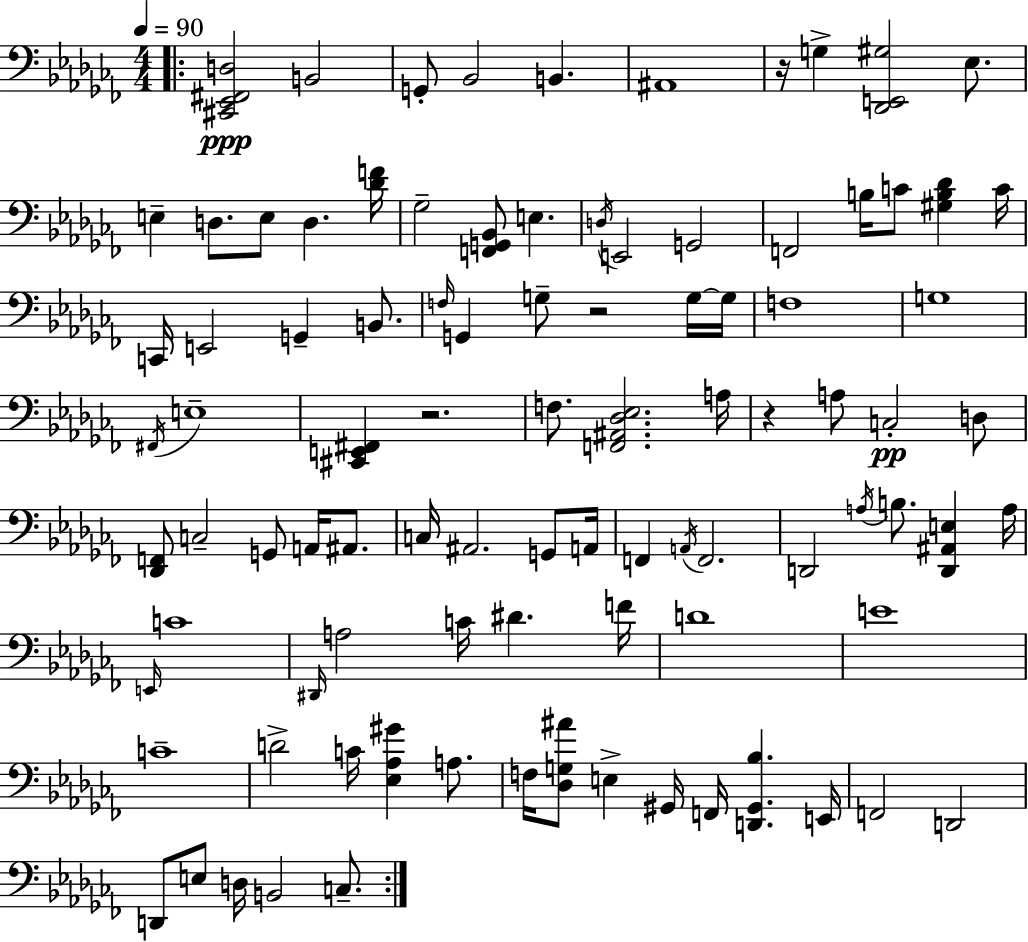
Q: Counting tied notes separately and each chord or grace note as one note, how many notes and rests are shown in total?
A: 94